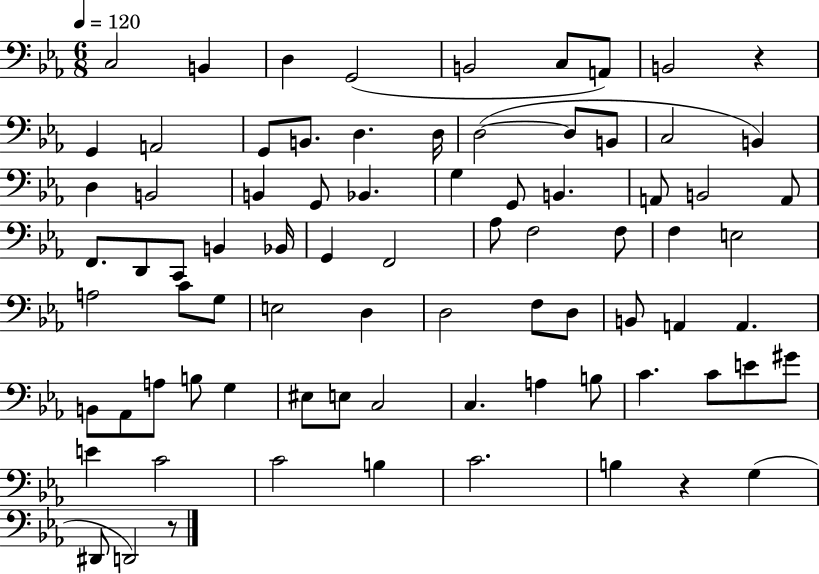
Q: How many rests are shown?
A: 3